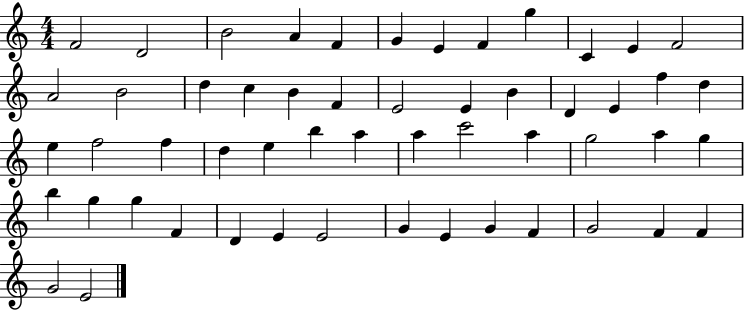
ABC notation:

X:1
T:
M:4/4
L:1/8
K:C
F4 D4 | B4 A2 F2 | G2 E2 F2 g2 | C2 E2 F4 |
A4 B4 | d2 c2 B2 F2 | E4 E2 B2 | D2 E2 f2 d2 |
e2 f4 f2 | d2 e2 b2 a2 | a2 c'4 a2 | g4 a2 g2 |
b2 g2 g2 F2 | D2 E2 E4 | G2 E2 G2 F2 | G4 F2 F2 |
G4 E4 |]